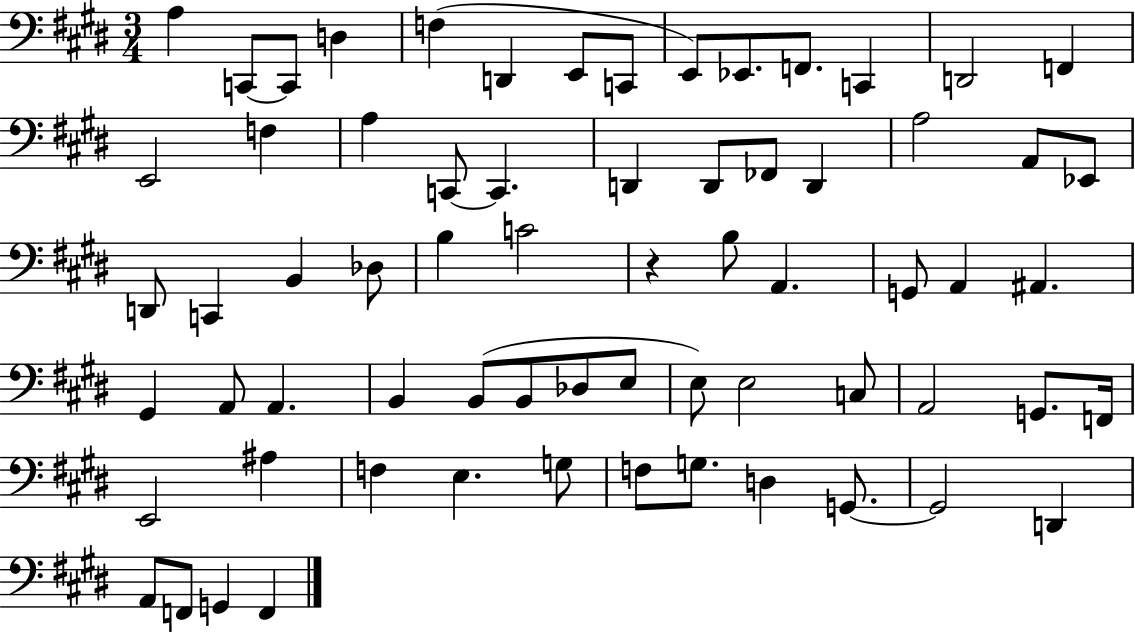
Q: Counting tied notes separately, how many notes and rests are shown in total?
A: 67